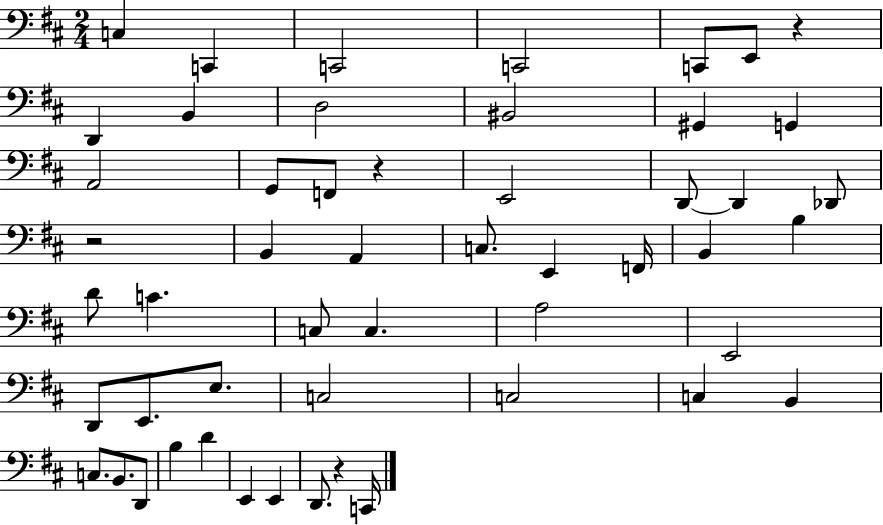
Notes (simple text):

C3/q C2/q C2/h C2/h C2/e E2/e R/q D2/q B2/q D3/h B#2/h G#2/q G2/q A2/h G2/e F2/e R/q E2/h D2/e D2/q Db2/e R/h B2/q A2/q C3/e. E2/q F2/s B2/q B3/q D4/e C4/q. C3/e C3/q. A3/h E2/h D2/e E2/e. E3/e. C3/h C3/h C3/q B2/q C3/e. B2/e. D2/e B3/q D4/q E2/q E2/q D2/e. R/q C2/s